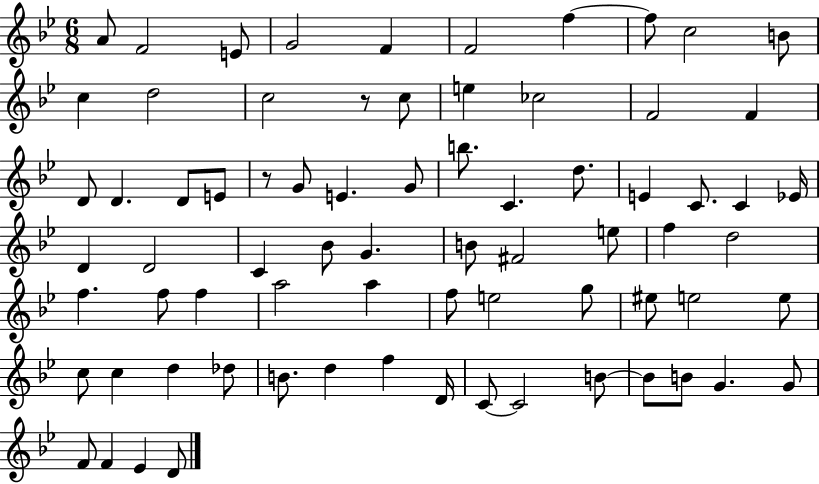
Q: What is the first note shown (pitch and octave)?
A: A4